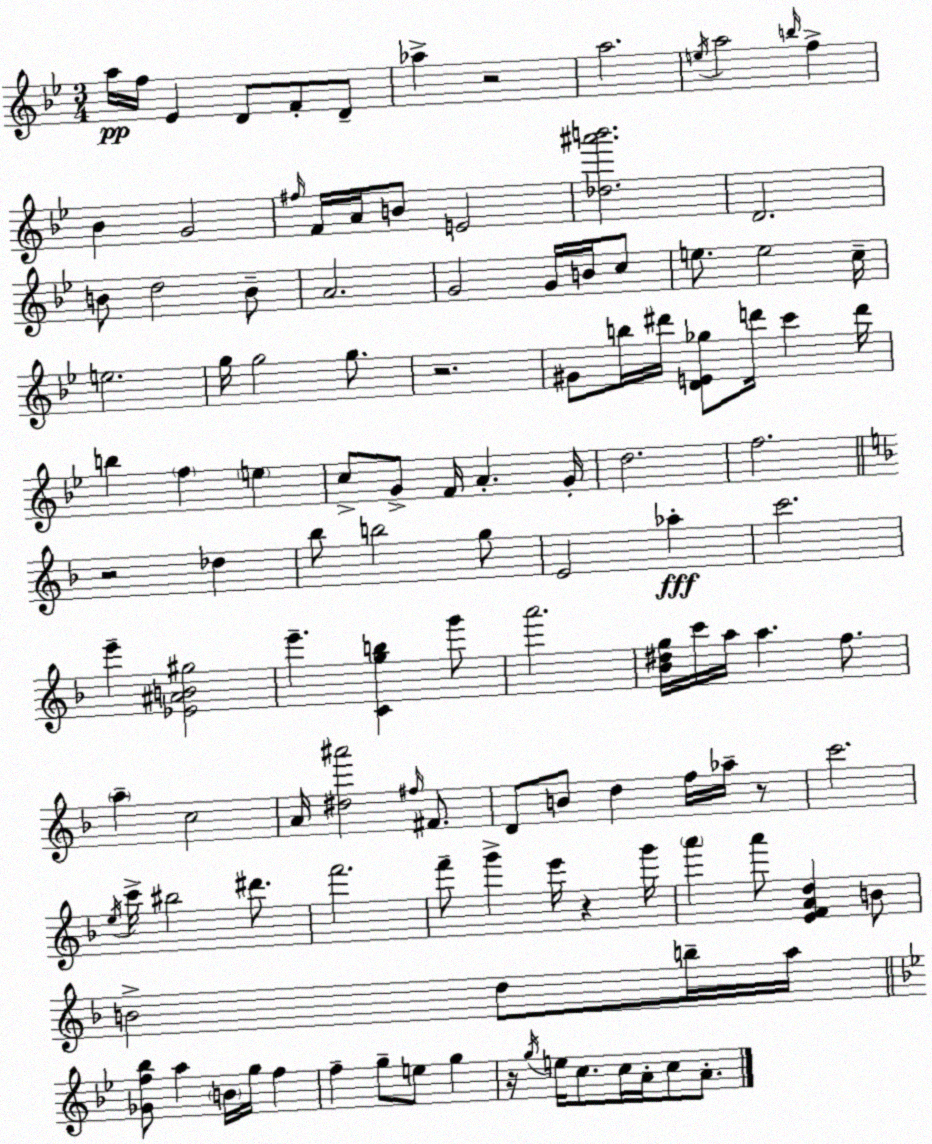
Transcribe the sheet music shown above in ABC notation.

X:1
T:
M:3/4
L:1/8
K:Bb
!pp!a/2 f/2 E2 D .F !tenuto!D | !accent!_a2 z4 | a6 | {/=e/2} a4 {=b/2} !accent!f2 |
B2 G4 | {^f/2} =F/2 A/2 =B =E4 | [_d^a'=b']6 | D6 |
=B d4 !tenuto!=B | A6 | G4 G/2 =B/2 c | =e3/2 =e4 !tenuto!c/2 |
=e6 | g/2 g4 g3/2 | z6 | ^G =b/2 ^d'/2 [=D=E_g] =d'/2 c'2 =d'/2 |
=b2 f2 =e2 | !accent!c !accent!G F/2 .A3 .G/2 | d6 | f6 ||
K:F
z4 _d2 | b =b4 g | E4 !fff!._a2 | c'6 |
!tenuto!e'2 [_E^A=B^g]4 | !tenuto!e'3 [Cg=b]2 g' | a'6 | [B^dg]/2 c'/2 a/2 a3 f3/2 |
!tenuto!a2 c4 | A/2 [^d^a']4 {^f/2} ^F3/2 | D =B d2 f/2 !tenuto!_a/2 z | c'6 |
{/e/2} !accent!c'/2 ^b4 ^d'3/2 | f'6 | !tenuto!f' !accent!g'2 e'/2 z2 g'/2 | a'2 a' [EFAd]2 =B |
!accent!=B4 d !tenuto!=b/2 a/2 ||
K:Gm
[_Gfb] a2 =B/2 =g/2 f2 | !tenuto!f2 !tenuto!g =e g2 | z/2 {/g/2} =e/2 c3/2 c/2 .A/2 c .A3/2 |]